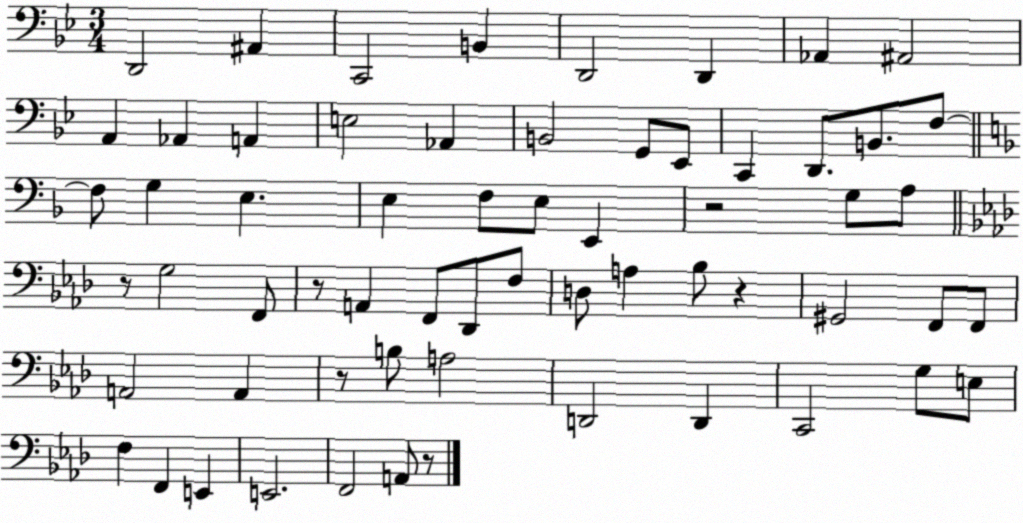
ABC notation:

X:1
T:
M:3/4
L:1/8
K:Bb clef=bass
D,,4 ^A,,2 | C,,4 =B,,2 | D,,4 D,,2 | _A,,2 ^A,,4 |
A,,2 _A,,2 =A,,2 | =E,4 _A,,2 | =B,,4 G,, E,, | C,,2 D,,3/2 =B,,3/2 F,- ||
K:F clef=bass
F, G,2 E,3 | E,2 F, E, E,,2 | z4 G, A, ||
K:Fm clef=bass
z G,4 F,, | z =A,,2 F,, D,, F, | =D, =A,2 B, z2 | ^G,,4 F,, F,, |
=A,,4 =A,,2 | z =B, =A,4 | =D,,4 =D,,2 | C,,4 G, =E, |
F,2 F,,2 =E,,2 | =E,,6 | F,,4 =A,, z |]